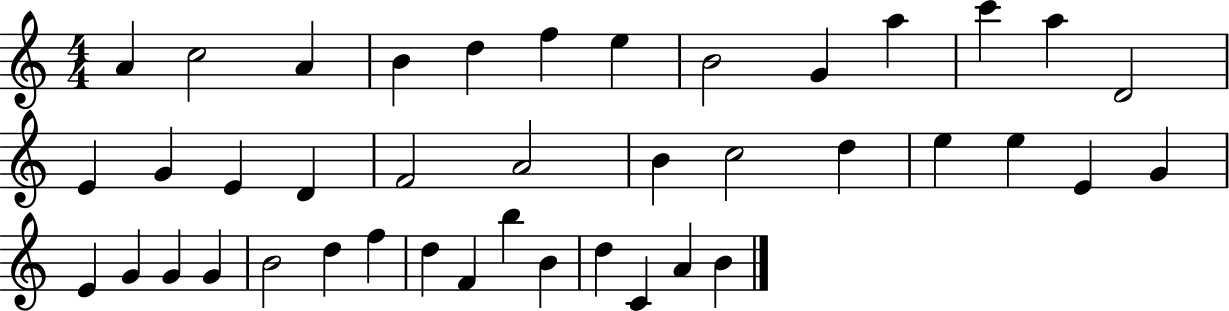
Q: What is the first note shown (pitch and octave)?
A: A4